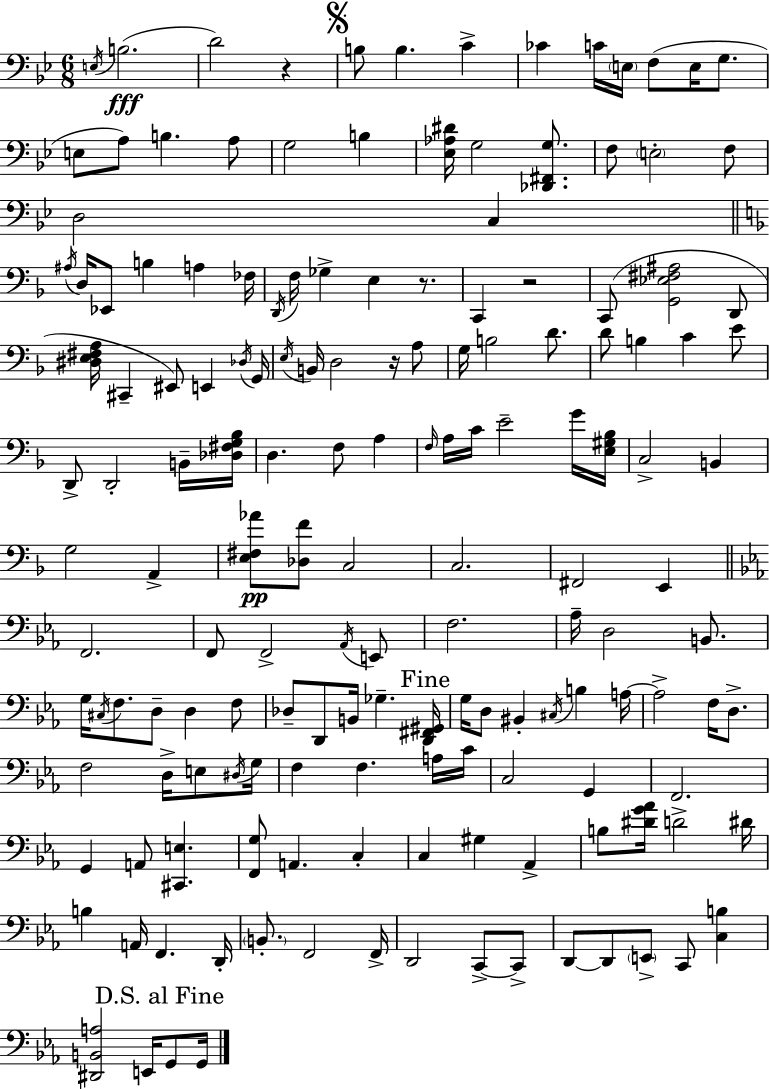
{
  \clef bass
  \numericTimeSignature
  \time 6/8
  \key bes \major
  \acciaccatura { e16 }(\fff b2. | d'2) r4 | \mark \markup { \musicglyph "scripts.segno" } b8 b4. c'4-> | ces'4 c'16 \parenthesize e16 f8( e16 g8. | \break e8 a8) b4. a8 | g2 b4 | <ees aes dis'>16 g2 <des, fis, g>8. | f8 \parenthesize e2-. f8 | \break d2 c4 | \bar "||" \break \key f \major \acciaccatura { ais16 } d16 ees,8 b4 a4 fes16 | \acciaccatura { d,16 } f16 ges4-> e4 r8. | c,4 r2 | c,8( <g, ees fis ais>2 d,8 | \break <dis e fis a>16 cis,4-- eis,8) e,4 \acciaccatura { des16 } g,16 | \acciaccatura { e16 } b,16 d2 r16 a8 | g16 b2 d'8. | d'8 b4 c'4 e'8 | \break d,8-> d,2-. b,16-- <des fis g bes>16 | d4. f8 a4 | \grace { f16 } a16 c'16 e'2-- g'16 <e gis bes>16 | c2-> b,4 | \break g2 a,4-> | <e fis aes'>8\pp <des f'>8 c2 | c2. | fis,2 e,4 | \break \bar "||" \break \key ees \major f,2. | f,8 f,2-> \acciaccatura { aes,16 } e,8 | f2. | aes16-- d2 b,8. | \break g16 \acciaccatura { cis16 } f8. d8-- d4 f8 | des8-- d,8 b,16 ges4.-- <d, fis, gis,>16 | \once \override Score.RehearsalMark.break-visibility = #begin-of-line-invisible \once \override Score.RehearsalMark.self-alignment-X = #RIGHT \mark "Fine" g16 d8 bis,4-. \acciaccatura { cis16 } b4 a16~ | a2-> f16 d8.-> | \break f2 d16-> e8 \acciaccatura { dis16 } g16 | f4 f4. a16 c'16 | c2 g,4 | f,2. | \break g,4 a,8 <cis, e>4. | <f, g>8 a,4. c4-. | c4 gis4 aes,4-> | b8 <dis' g' aes'>16 d'2-> dis'16 | \break b4 a,16 f,4. d,16-. | \parenthesize b,8.-. f,2 f,16-> | d,2 c,8->~ c,8-> | d,8~ d,8 \parenthesize e,8-> c,8 <c b>4 | \break <dis, b, a>2 e,16 g,8 g,16 | \once \override Score.RehearsalMark.break-visibility = #begin-of-line-invisible \once \override Score.RehearsalMark.self-alignment-X = #RIGHT \mark "D.S. al Fine" \bar "|."
}